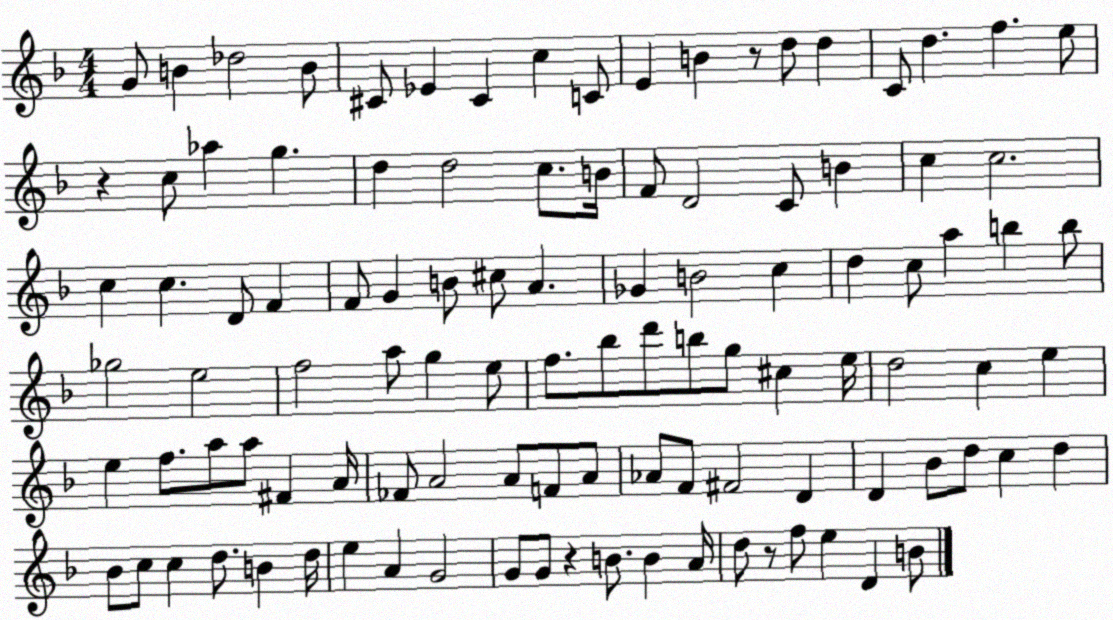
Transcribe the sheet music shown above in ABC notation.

X:1
T:
M:4/4
L:1/8
K:F
G =B2 _d4 =B | ^C _E2 ^C2 =c2 =C | E2 =B2 z d d2 | C d3 f3 e |
z2 c _a2 g3 | d2 d4 c3/2 =B/2 | F D4 C =B2 | c2 c6 |
c2 c3 D F2 | F G2 =B ^c A3 | _G2 =B4 c2 | d2 c a2 =b2 =b |
_g4 e4 | f4 a g2 e | f3/2 b d' =b g ^c2 e/2 | d4 c2 e2 |
e2 f3/2 a a ^F2 A/2 | _F A4 A =F A | _A F ^F4 D2 | D2 B d c2 d2 |
B c c2 d3/2 =B2 d/2 | e2 A2 G4 | G G z2 =B3/2 =B2 A/2 | d z f e2 D2 =B |]